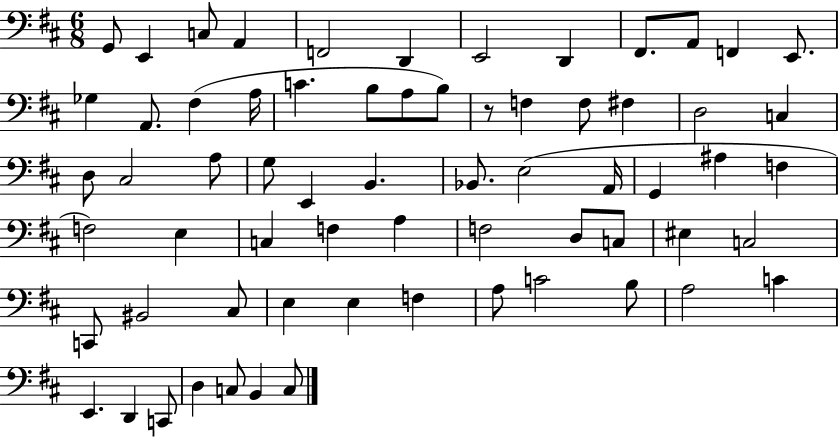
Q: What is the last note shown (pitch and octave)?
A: C3